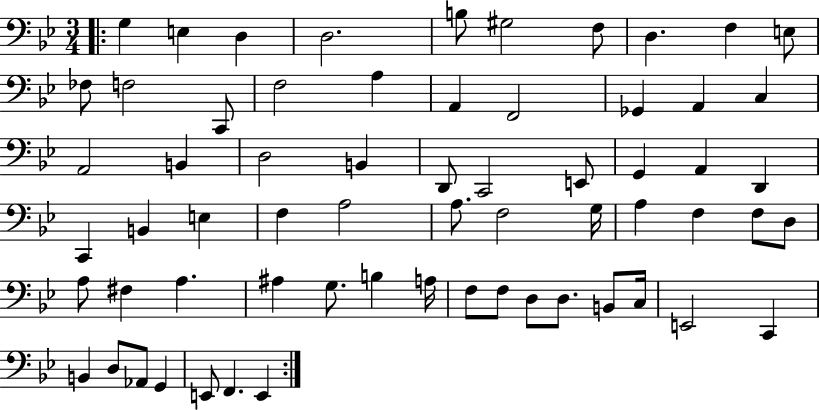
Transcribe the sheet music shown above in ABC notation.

X:1
T:
M:3/4
L:1/8
K:Bb clef=bass
|: G,2 =E,2 D,2 | D,6 | =B, ^G,4 F, | D,3 F,2 =E, |
_F, =F,4 C,, | F,4 A,2 | A,,2 F,,4 | _G,,2 A,,2 C,2 |
A,,4 =B,,2 | D,4 =B,,2 | D,, C,,4 =E,, | G,,2 A,,2 D,,2 |
C,,2 =B,,2 =E,2 | F,2 A,4 | A,3/2 F,4 G,/2 | A,2 F,2 F, D, |
A, ^F,2 A,3 | ^A,2 G,3/2 =B,2 =A,/2 | F, F, D, D,3/2 =B,, C,/2 | =E,,4 C,,2 |
=B,,2 D, _A,, G,,2 | =E,, F,,3 =E,,2 :|